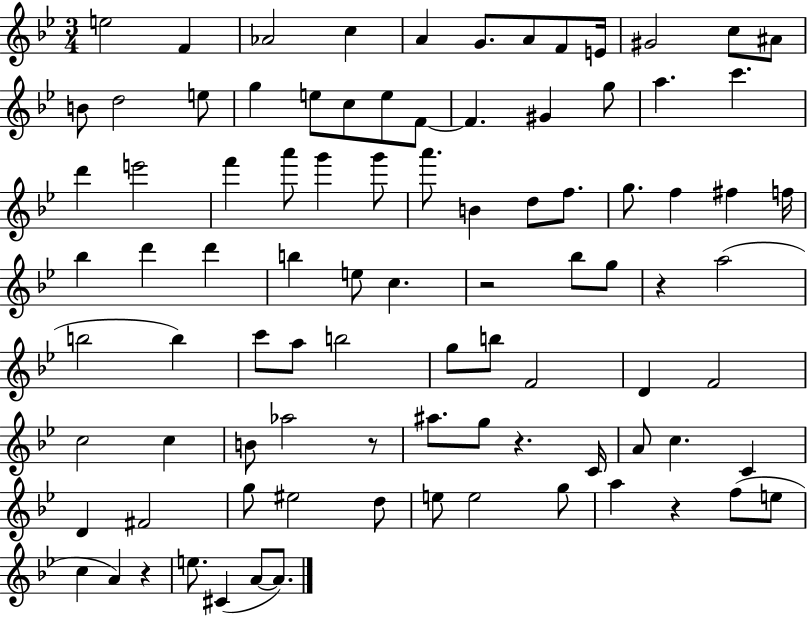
{
  \clef treble
  \numericTimeSignature
  \time 3/4
  \key bes \major
  e''2 f'4 | aes'2 c''4 | a'4 g'8. a'8 f'8 e'16 | gis'2 c''8 ais'8 | \break b'8 d''2 e''8 | g''4 e''8 c''8 e''8 f'8~ | f'4. gis'4 g''8 | a''4. c'''4. | \break d'''4 e'''2 | f'''4 a'''8 g'''4 g'''8 | a'''8. b'4 d''8 f''8. | g''8. f''4 fis''4 f''16 | \break bes''4 d'''4 d'''4 | b''4 e''8 c''4. | r2 bes''8 g''8 | r4 a''2( | \break b''2 b''4) | c'''8 a''8 b''2 | g''8 b''8 f'2 | d'4 f'2 | \break c''2 c''4 | b'8 aes''2 r8 | ais''8. g''8 r4. c'16 | a'8 c''4. c'4 | \break d'4 fis'2 | g''8 eis''2 d''8 | e''8 e''2 g''8 | a''4 r4 f''8( e''8 | \break c''4 a'4) r4 | e''8. cis'4( a'8~ a'8.) | \bar "|."
}